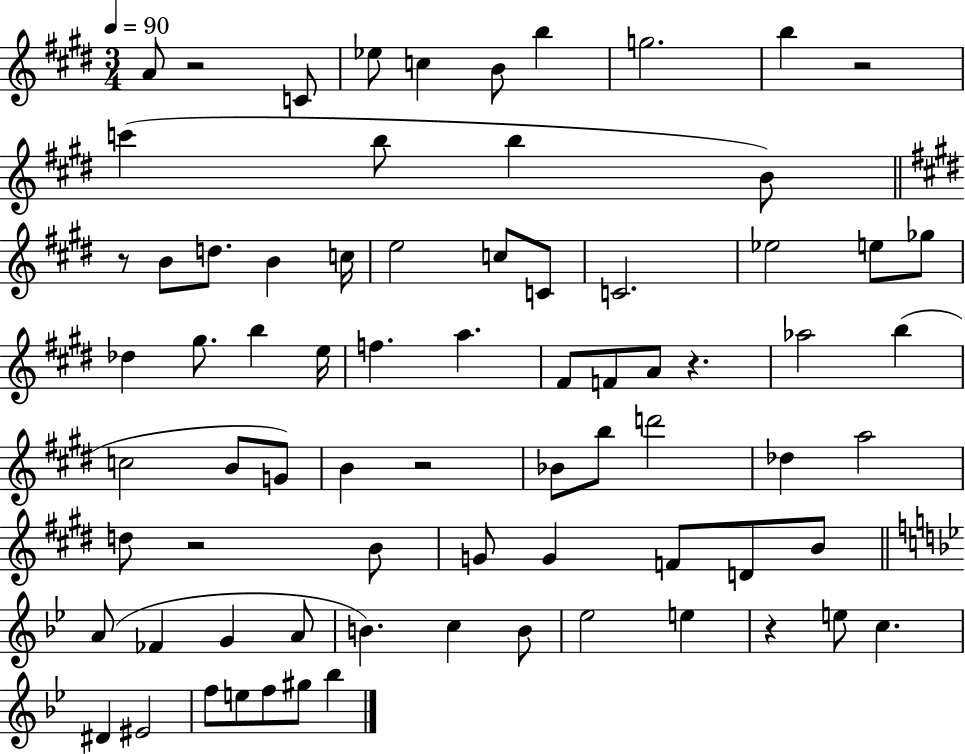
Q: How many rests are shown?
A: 7